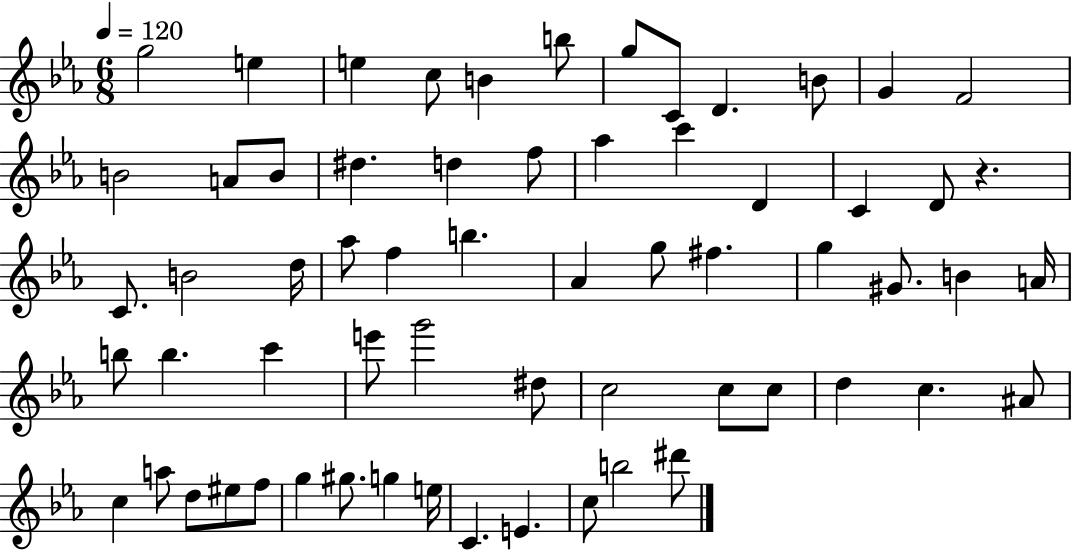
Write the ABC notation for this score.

X:1
T:
M:6/8
L:1/8
Q:1/4=120
K:Eb
g4 =e2 | =e2 c =B2 =b | g C D3 =B | G2 F4 |
=B4 =A =B | ^d3 =d2 f | a2 c'2 D2 | C2 D z3 |
C3/2 =B4 d/2 | a f2 =b3 | A2 g ^f3 | g2 ^G3/2 =B2 =A/2 |
=b =b3 c'2 | =e' g'4 ^d | c4 c c | d2 c3 ^A |
c2 =a d ^e f | g2 ^g3/2 =g2 =e/2 | C3 =E3 | c =b4 ^d' |]